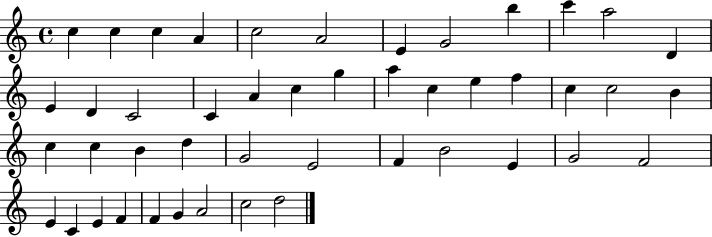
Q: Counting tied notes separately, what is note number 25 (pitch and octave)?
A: C5